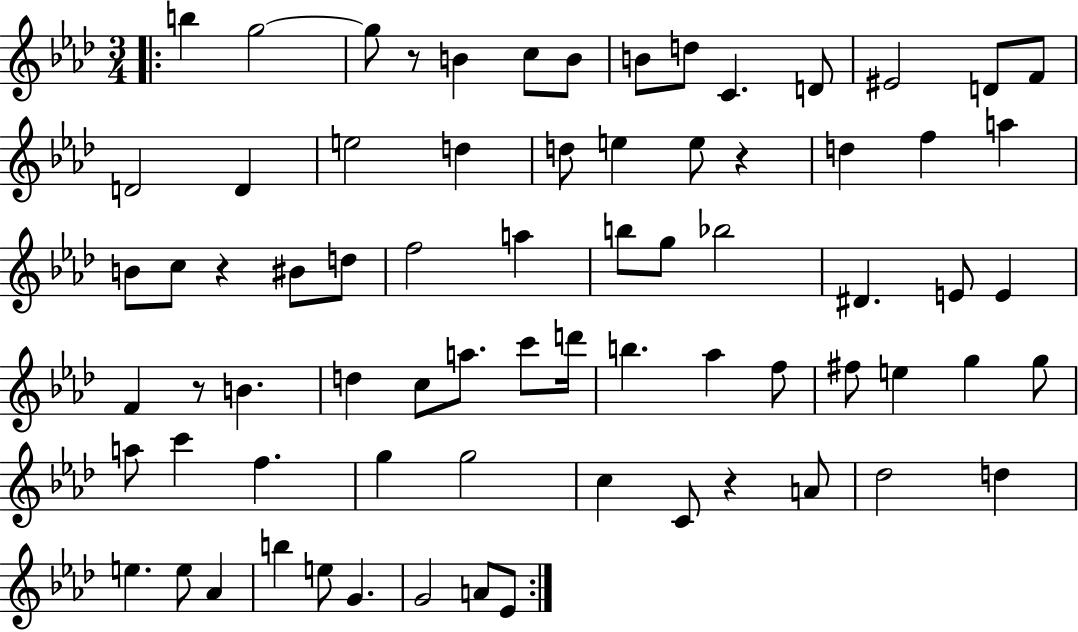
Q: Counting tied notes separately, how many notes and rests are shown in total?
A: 73